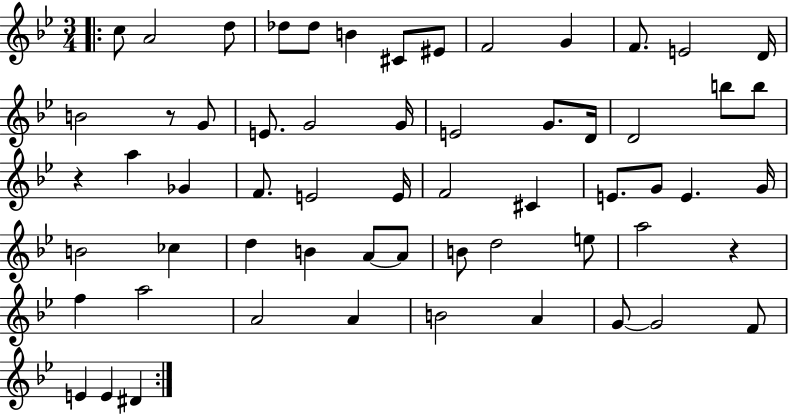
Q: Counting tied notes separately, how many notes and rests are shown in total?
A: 60